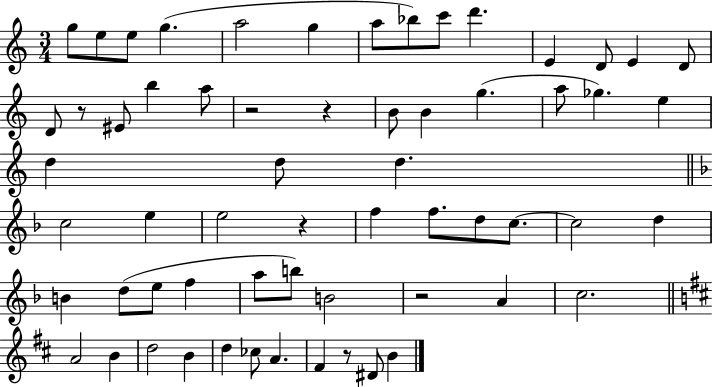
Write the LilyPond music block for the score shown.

{
  \clef treble
  \numericTimeSignature
  \time 3/4
  \key c \major
  g''8 e''8 e''8 g''4.( | a''2 g''4 | a''8 bes''8) c'''8 d'''4. | e'4 d'8 e'4 d'8 | \break d'8 r8 eis'8 b''4 a''8 | r2 r4 | b'8 b'4 g''4.( | a''8 ges''4.) e''4 | \break d''4 d''8 d''4. | \bar "||" \break \key d \minor c''2 e''4 | e''2 r4 | f''4 f''8. d''8 c''8.~ | c''2 d''4 | \break b'4 d''8( e''8 f''4 | a''8 b''8) b'2 | r2 a'4 | c''2. | \break \bar "||" \break \key d \major a'2 b'4 | d''2 b'4 | d''4 ces''8 a'4. | fis'4 r8 dis'8 b'4 | \break \bar "|."
}